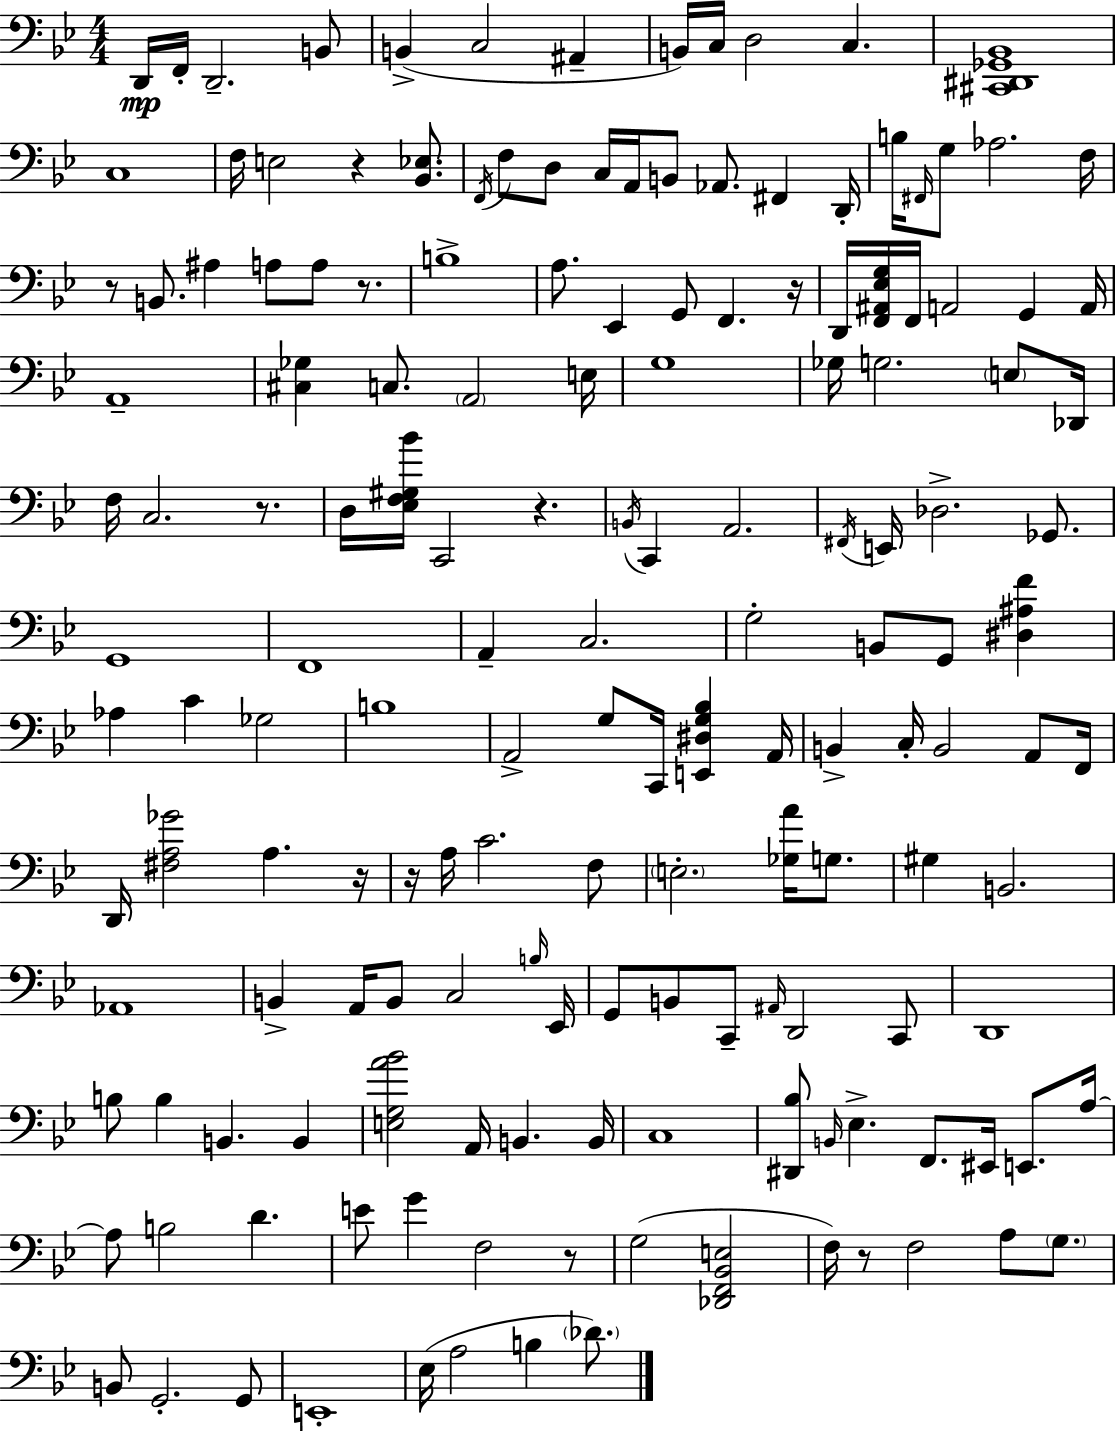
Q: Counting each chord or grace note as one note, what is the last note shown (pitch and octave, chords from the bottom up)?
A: Db4